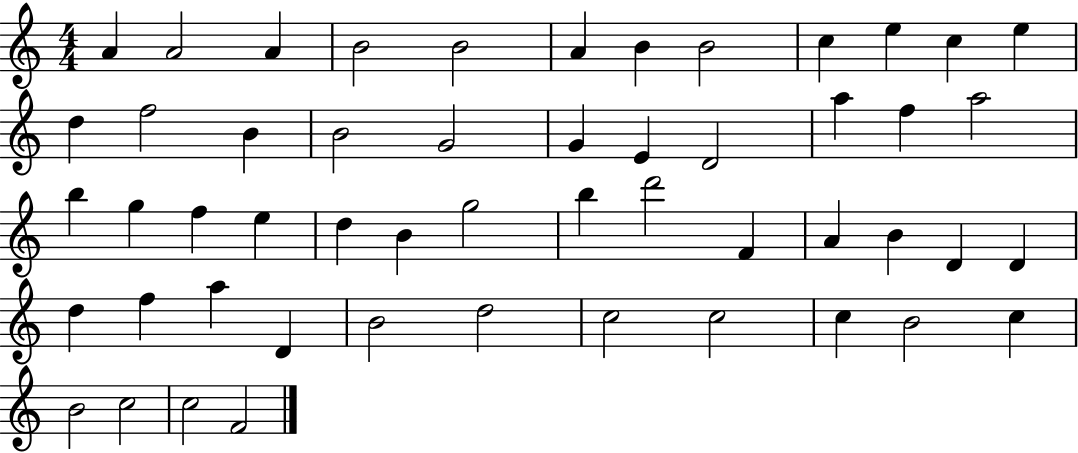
X:1
T:
M:4/4
L:1/8
K:C
A2 A4 A2 | B4 B4 | A2 B2 B4 | c2 e2 c2 e2 |
d2 f4 B2 | B4 G4 | G2 E2 D4 | a2 f2 a4 |
b2 g2 f2 e2 | d2 B2 g4 | b2 d'4 F2 | A2 B2 D2 D2 |
d2 f2 a2 D2 | B4 d4 | c4 c4 | c2 B4 c2 |
B4 c4 | c4 F4 |]